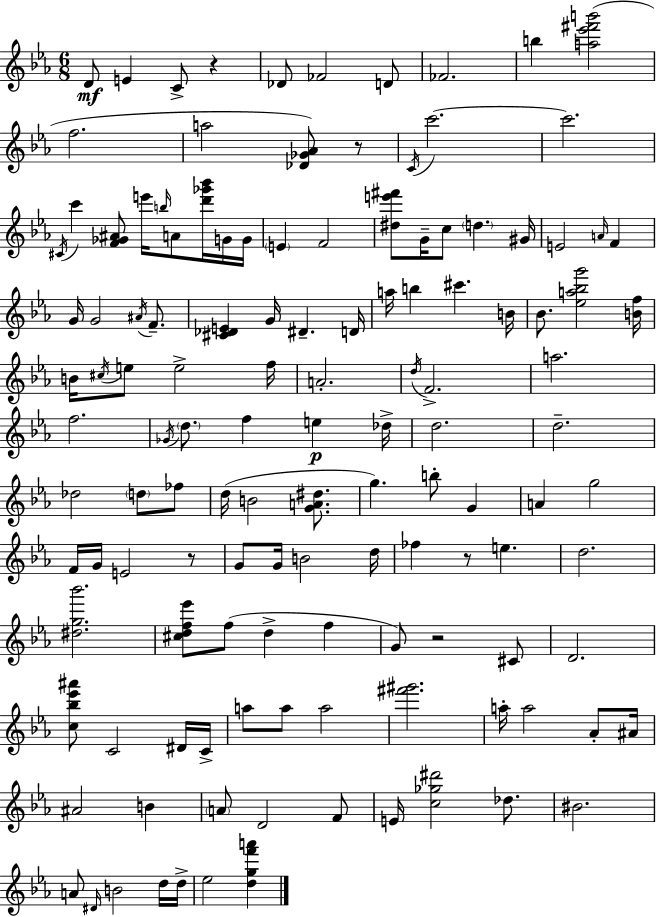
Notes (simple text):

D4/e E4/q C4/e R/q Db4/e Fb4/h D4/e Fb4/h. B5/q [A5,Eb6,F#6,B6]/h F5/h. A5/h [Db4,Gb4,Ab4]/e R/e {C4/s} C6/h. C6/h. {C#4/s} C6/q [F4,Gb4,A#4]/e E6/s {B5/s} A4/e [D6,Gb6,Bb6]/s G4/s G4/s E4/q F4/h [D#5,E6,F#6]/e G4/s C5/e D5/q. G#4/s E4/h {A4/s} F4/q G4/s G4/h {A#4/s} F4/e. [C#4,Db4,E4]/q G4/s D#4/q. D4/s A5/s B5/q C#6/q. B4/s Bb4/e. [Eb5,A5,Bb5,G6]/h [B4,F5]/s B4/s {C#5/s} E5/e E5/h F5/s A4/h. {D5/s} F4/h. A5/h. F5/h. {Gb4/s} D5/e. F5/q E5/q Db5/s D5/h. D5/h. Db5/h D5/e Fb5/e D5/s B4/h [G4,A4,D#5]/e. G5/q. B5/e G4/q A4/q G5/h F4/s G4/s E4/h R/e G4/e G4/s B4/h D5/s Fb5/q R/e E5/q. D5/h. [D#5,G5,Bb6]/h. [C#5,D5,F5,Eb6]/e F5/e D5/q F5/q G4/e R/h C#4/e D4/h. [C5,Bb5,Eb6,A#6]/e C4/h D#4/s C4/s A5/e A5/e A5/h [F#6,G#6]/h. A5/s A5/h Ab4/e A#4/s A#4/h B4/q A4/e D4/h F4/e E4/s [C5,Gb5,D#6]/h Db5/e. B#4/h. A4/e {D#4/s} B4/h D5/s D5/s Eb5/h [D5,G5,F6,A6]/q